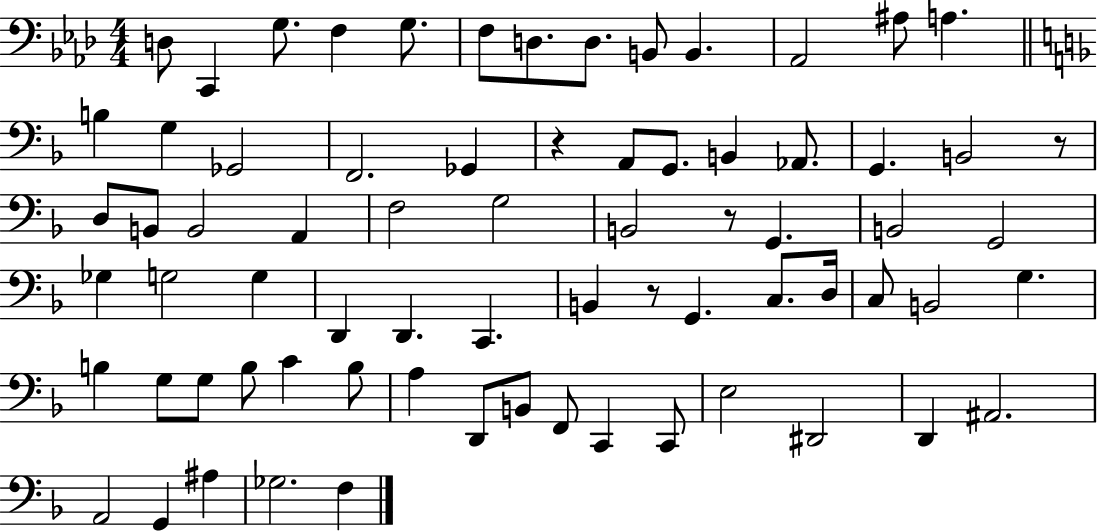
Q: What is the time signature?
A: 4/4